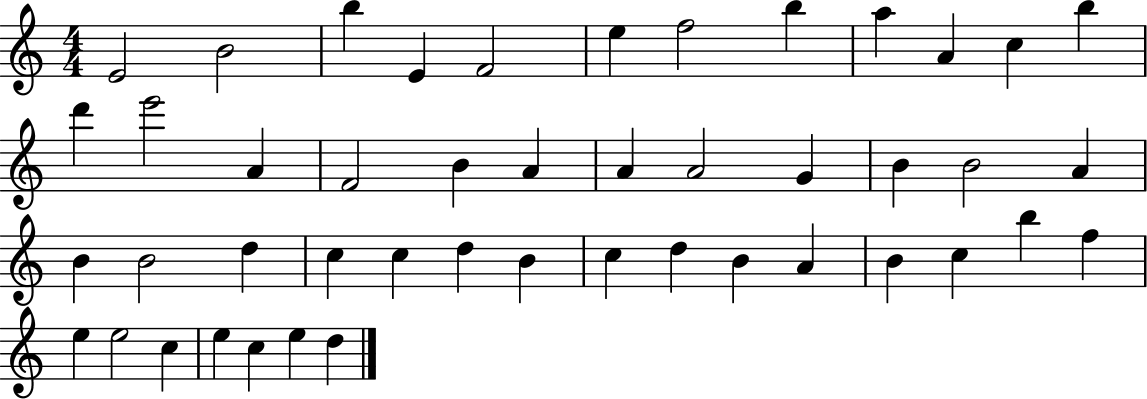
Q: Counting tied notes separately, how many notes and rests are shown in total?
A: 46